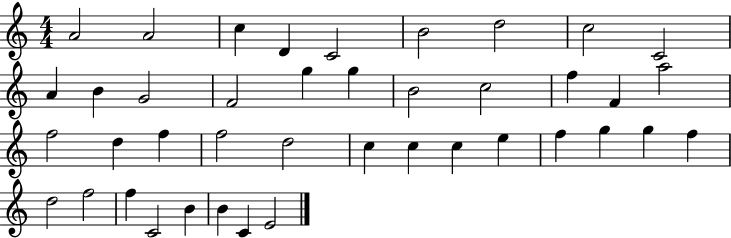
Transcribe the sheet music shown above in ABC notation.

X:1
T:
M:4/4
L:1/8
K:C
A4 A4 | c2 D2 C4 | B4 d4 | c4 C4 |
A2 B2 G4 | F4 g2 g2 | B4 c4 | f2 F2 a4 |
f4 d2 f2 | f4 d4 | c2 c2 c2 e2 | f2 g2 g2 f2 |
d4 f4 | f2 C4 B2 | B2 C2 E4 |]